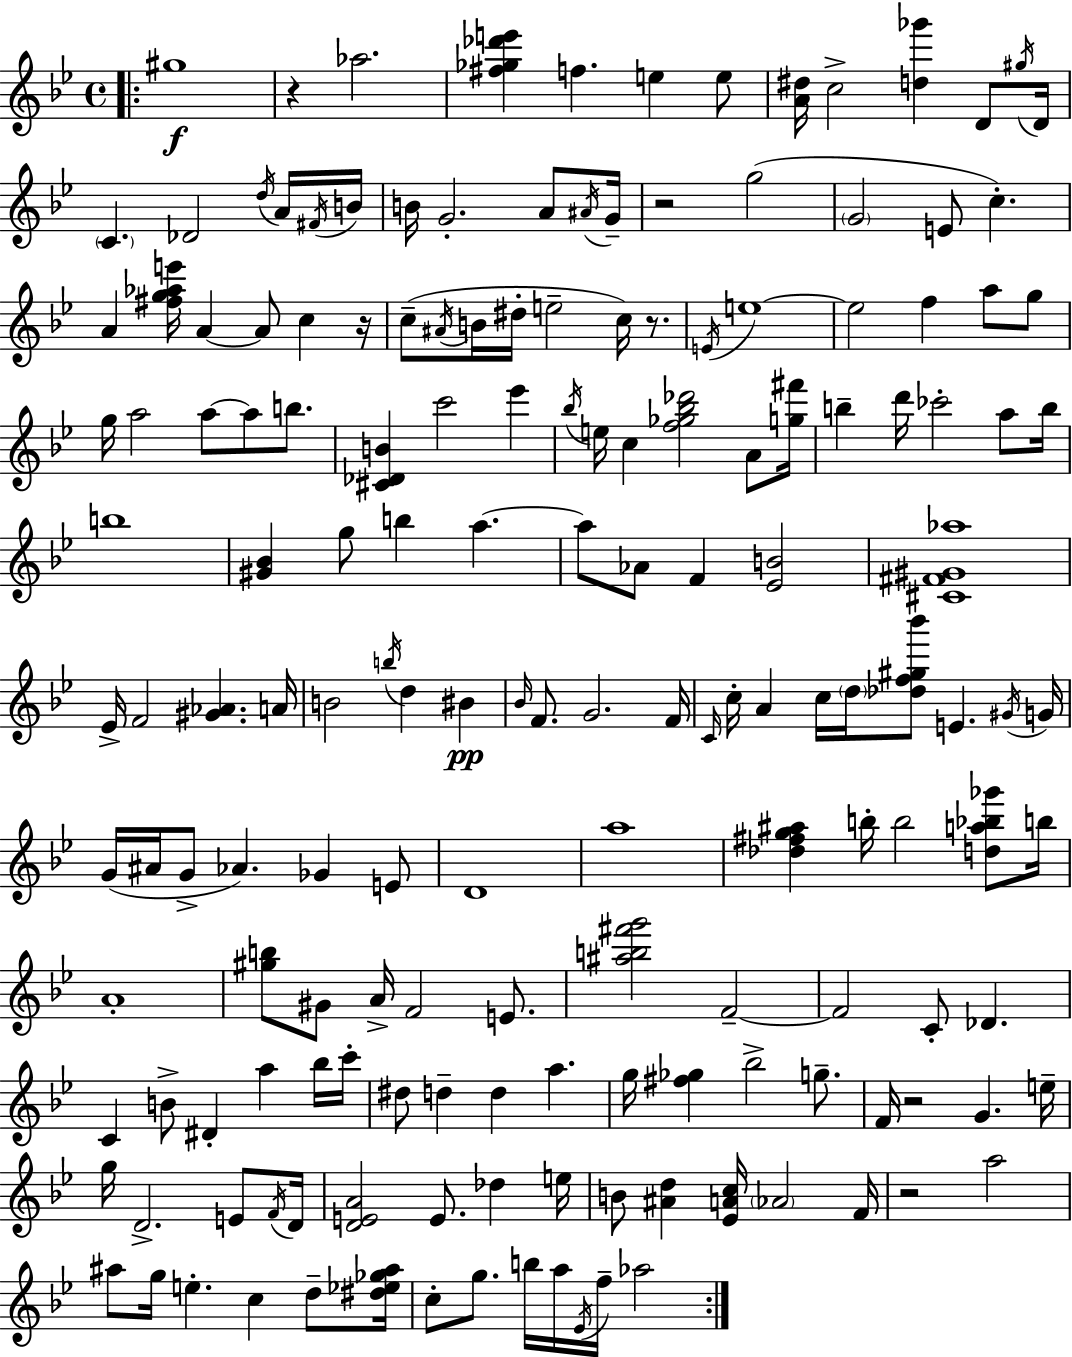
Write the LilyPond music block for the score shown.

{
  \clef treble
  \time 4/4
  \defaultTimeSignature
  \key bes \major
  \repeat volta 2 { \bar ".|:" gis''1\f | r4 aes''2. | <fis'' ges'' des''' e'''>4 f''4. e''4 e''8 | <a' dis''>16 c''2-> <d'' ges'''>4 d'8 \acciaccatura { gis''16 } d'16 | \break \parenthesize c'4. des'2 \acciaccatura { d''16 } a'16 \acciaccatura { fis'16 } b'16 | b'16 g'2.-. a'8 \acciaccatura { ais'16 } g'16-- | r2 g''2( | \parenthesize g'2 e'8 c''4.-.) | \break a'4 <fis'' g'' aes'' e'''>16 a'4~ a'8 c''4 r16 | c''8--( \acciaccatura { ais'16 } b'16 dis''16-. e''2-- c''16) r8. | \acciaccatura { e'16 } e''1~ | e''2 f''4 a''8 g''8 | \break g''16 a''2 a''8~ a''8 b''8. | <cis' des' b'>4 c'''2 ees'''4 | \acciaccatura { bes''16 } e''16 c''4 <f'' ges'' bes'' des'''>2 a'8 <g'' fis'''>16 | b''4-- d'''16 ces'''2-. a''8 b''16 | \break b''1 | <gis' bes'>4 g''8 b''4 a''4.~ | a''8 aes'8 f'4 <ees' b'>2 | <cis' fis' gis' aes''>1 | \break ees'16-> f'2 <gis' aes'>4. a'16 | b'2 \acciaccatura { b''16 } d''4 bis'4\pp | \grace { bes'16 } f'8. g'2. f'16 | \grace { c'16 } c''16-. a'4 c''16 \parenthesize d''16 <des'' f'' gis'' bes'''>8 e'4. \acciaccatura { gis'16 } g'16 | \break g'16( ais'16 g'8-> aes'4.) ges'4 e'8 | d'1 | a''1 | <des'' fis'' g'' ais''>4 b''16-. b''2 <d'' a'' bes'' ges'''>8 b''16 | \break a'1-. | <gis'' b''>8 gis'8 a'16-> f'2 e'8. | <ais'' b'' fis''' g'''>2 f'2--~ | f'2 c'8-. des'4. | \break c'4 b'8-> dis'4-. a''4 bes''16 c'''16-. | dis''8 d''4-- d''4 a''4. | g''16 <fis'' ges''>4 bes''2-> g''8.-- | f'16 r2 g'4. e''16-- | \break g''16 d'2.-> e'8 \acciaccatura { f'16 } d'16 | <d' e' a'>2 e'8. des''4 e''16 | b'8 <ais' d''>4 <ees' a' c''>16 \parenthesize aes'2 f'16 | r2 a''2 | \break ais''8 g''16 e''4.-. c''4 d''8-- <dis'' ees'' ges'' ais''>16 | c''8-. g''8. b''16 a''16 \acciaccatura { ees'16 } f''16-- aes''2 | }
}